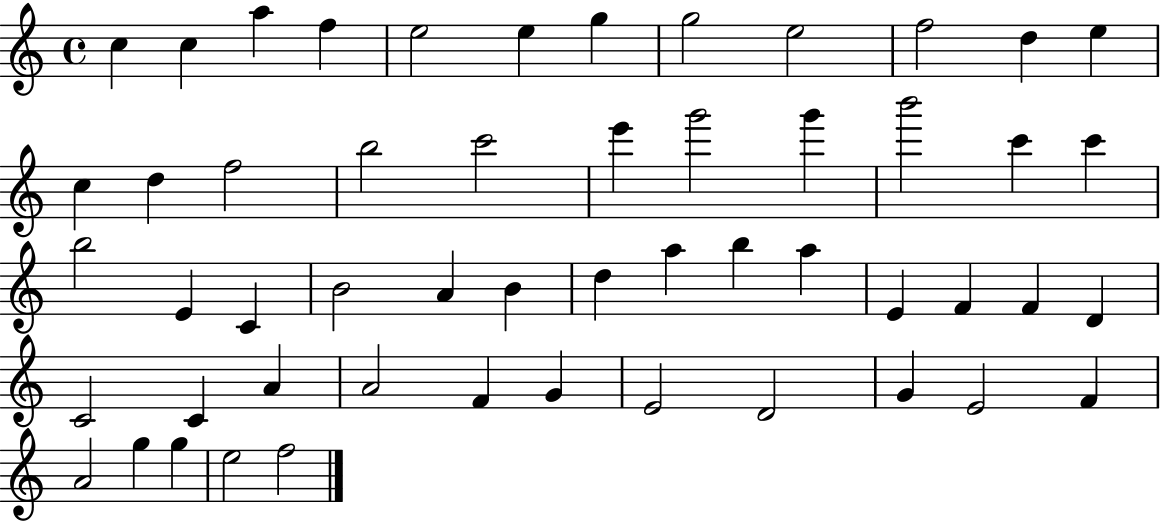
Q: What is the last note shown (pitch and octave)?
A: F5